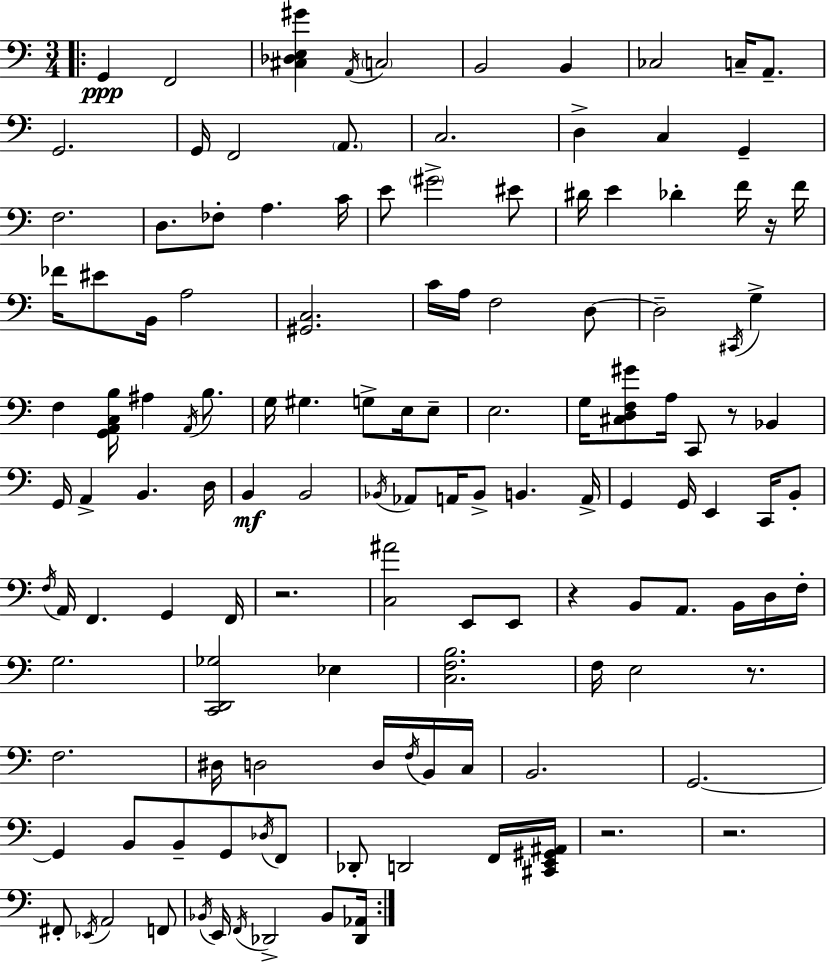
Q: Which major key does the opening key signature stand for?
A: C major